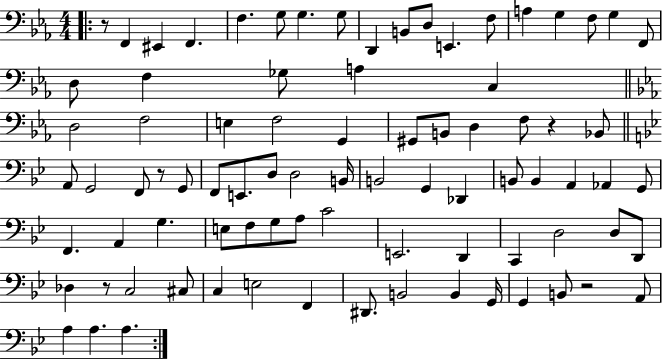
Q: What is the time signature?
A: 4/4